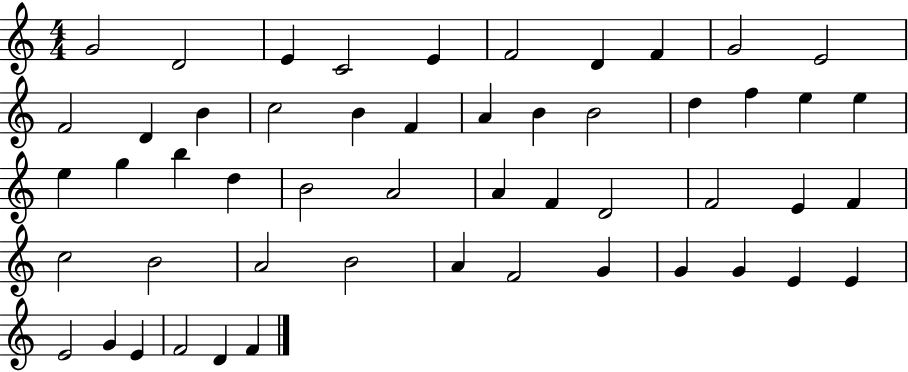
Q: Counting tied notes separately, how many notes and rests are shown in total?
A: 52